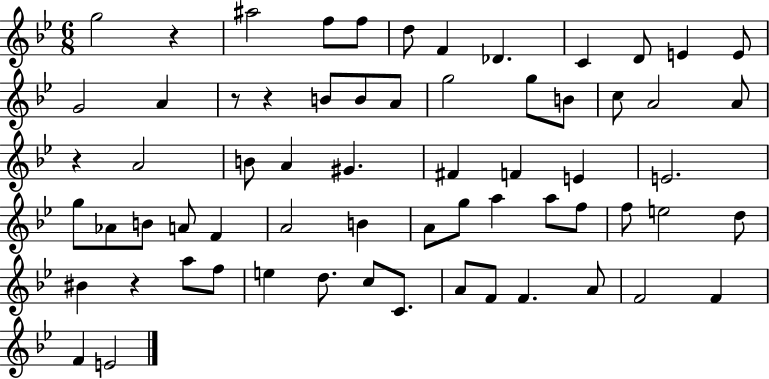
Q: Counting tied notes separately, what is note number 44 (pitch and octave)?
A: E5